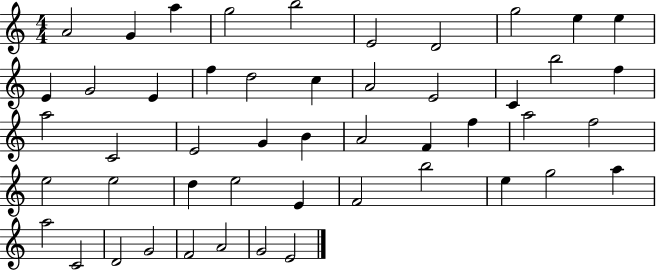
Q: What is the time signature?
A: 4/4